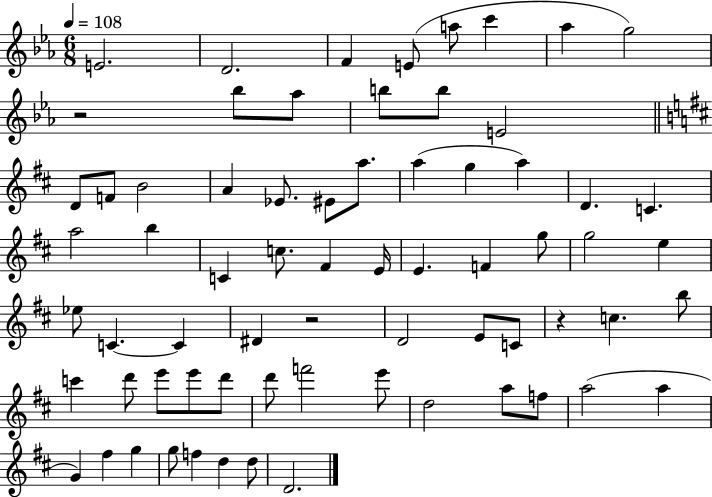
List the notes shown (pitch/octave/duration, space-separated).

E4/h. D4/h. F4/q E4/e A5/e C6/q Ab5/q G5/h R/h Bb5/e Ab5/e B5/e B5/e E4/h D4/e F4/e B4/h A4/q Eb4/e. E#4/e A5/e. A5/q G5/q A5/q D4/q. C4/q. A5/h B5/q C4/q C5/e. F#4/q E4/s E4/q. F4/q G5/e G5/h E5/q Eb5/e C4/q. C4/q D#4/q R/h D4/h E4/e C4/e R/q C5/q. B5/e C6/q D6/e E6/e E6/e D6/e D6/e F6/h E6/e D5/h A5/e F5/e A5/h A5/q G4/q F#5/q G5/q G5/e F5/q D5/q D5/e D4/h.